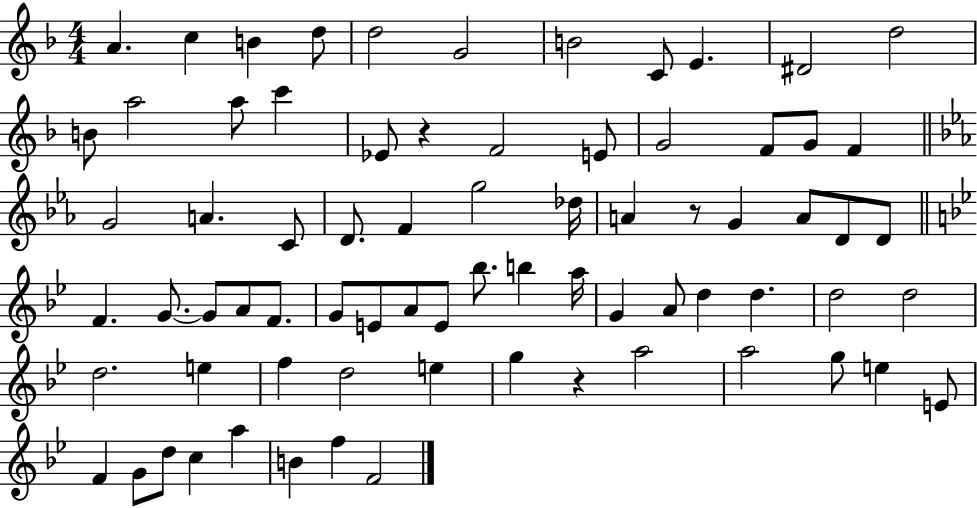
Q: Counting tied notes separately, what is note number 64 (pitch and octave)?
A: F4